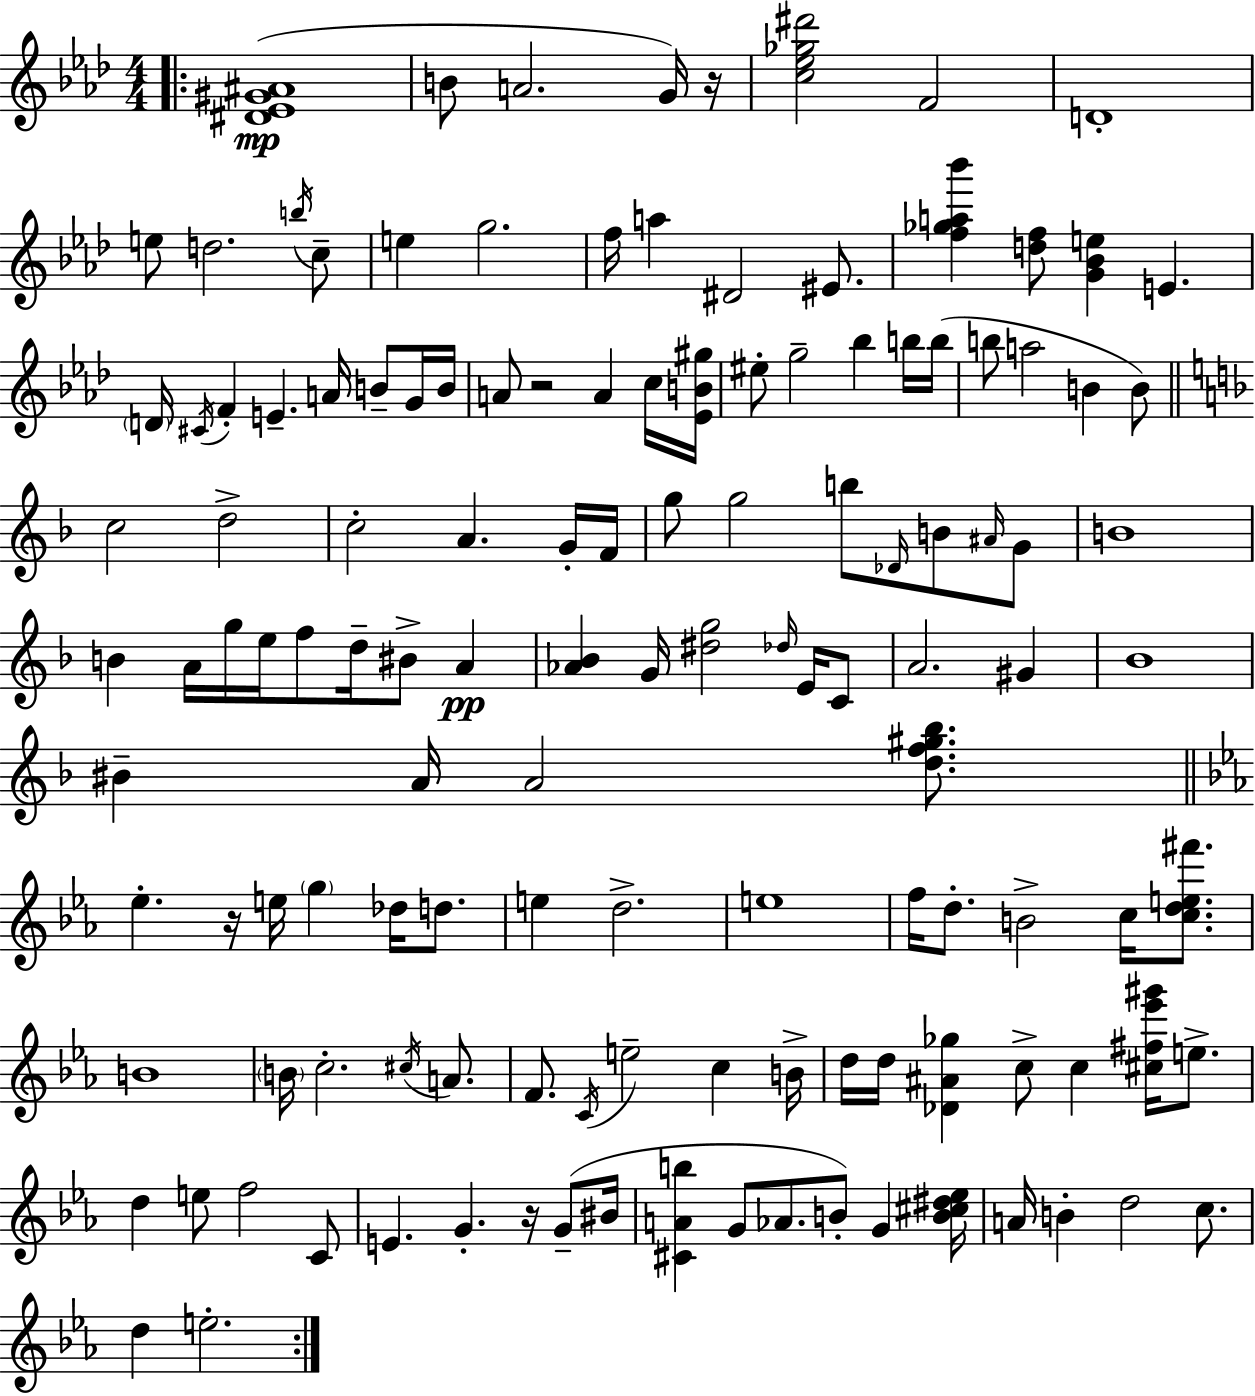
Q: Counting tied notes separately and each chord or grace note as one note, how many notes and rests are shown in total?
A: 131